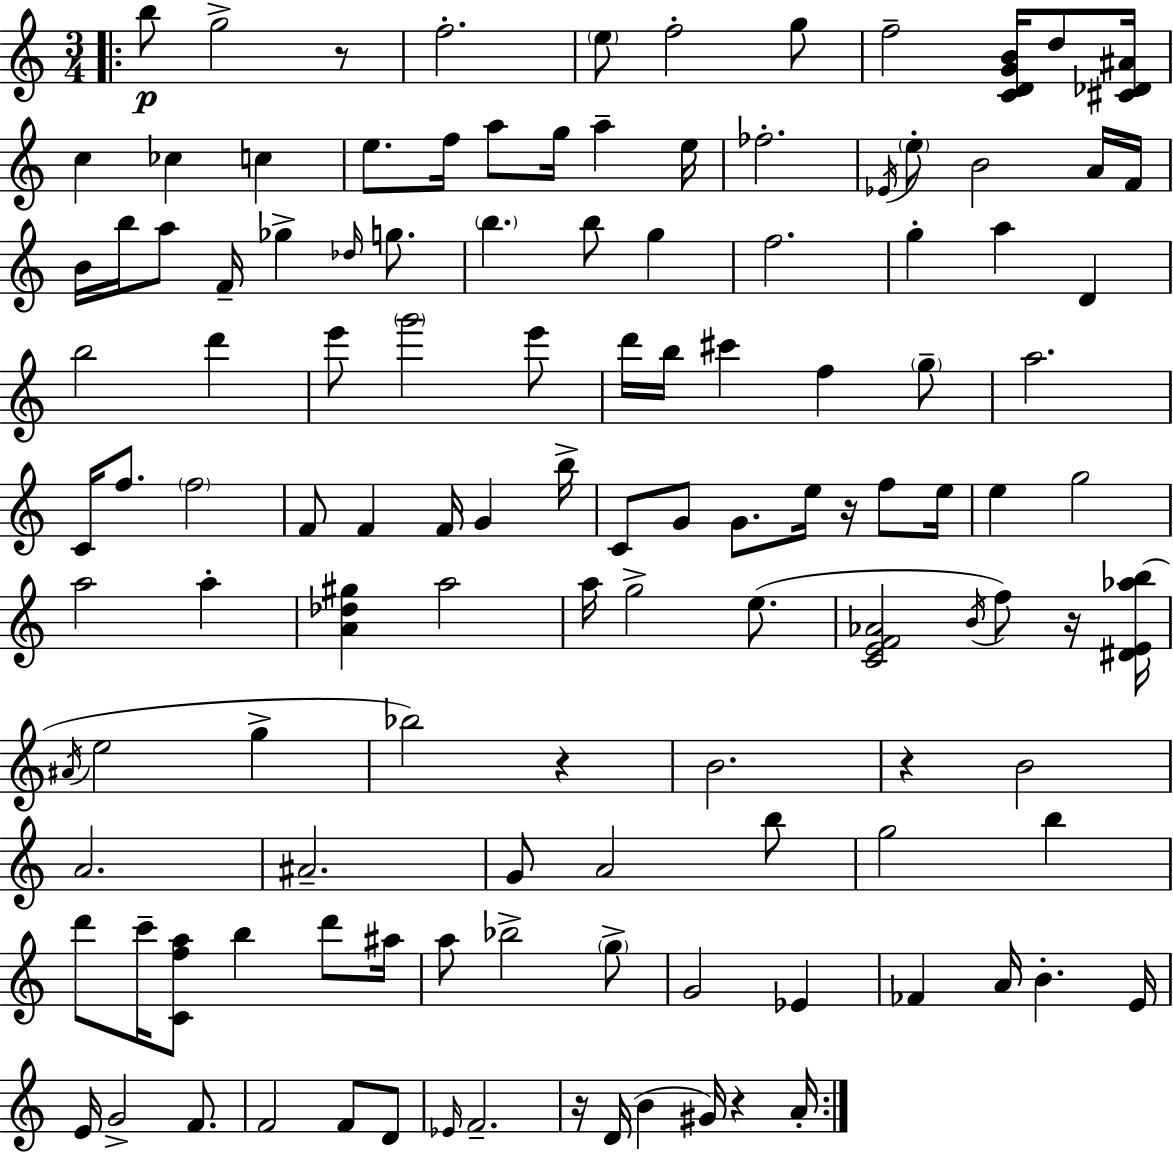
{
  \clef treble
  \numericTimeSignature
  \time 3/4
  \key a \minor
  \repeat volta 2 { \bar ".|:" b''8\p g''2-> r8 | f''2.-. | \parenthesize e''8 f''2-. g''8 | f''2-- <c' d' g' b'>16 d''8 <cis' des' ais'>16 | \break c''4 ces''4 c''4 | e''8. f''16 a''8 g''16 a''4-- e''16 | fes''2.-. | \acciaccatura { ees'16 } \parenthesize e''8-. b'2 a'16 f'16 | \break b'16 b''16 a''8 f'16-- ges''4-> \grace { des''16 } g''8. | \parenthesize b''4. b''8 g''4 | f''2. | g''4-. a''4 d'4 | \break b''2 d'''4 | e'''8 \parenthesize g'''2 e'''8 | d'''16 b''16 cis'''4 f''4 \parenthesize g''8-- | a''2. | \break c'16 f''8. \parenthesize f''2 | f'8 f'4 f'16 g'4 b''16-> | c'8 g'8 g'8. e''16 r16 f''8 e''16 | e''4 g''2 | \break a''2 a''4-. | <a' des'' gis''>4 a''2 | a''16 g''2-> e''8.( | <c' e' f' aes'>2 \acciaccatura { b'16 } f''8) r16 <dis' e' aes'' b''>16( | \break \acciaccatura { ais'16 } e''2 g''4-> | bes''2) r4 | b'2. | r4 b'2 | \break a'2. | ais'2.-- | g'8 a'2 b''8 | g''2 b''4 | \break d'''8 c'''16-- <c' f'' a''>8 b''4 d'''8 ais''16 | a''8 bes''2-> \parenthesize g''8-> | g'2 ees'4 | fes'4 a'16 b'4.-. e'16 | \break e'16 g'2-> f'8. | f'2 f'8 d'8 | \grace { ees'16 } f'2.-- | r16 d'16( b'4 gis'16) r4 a'16-. | \break }
}